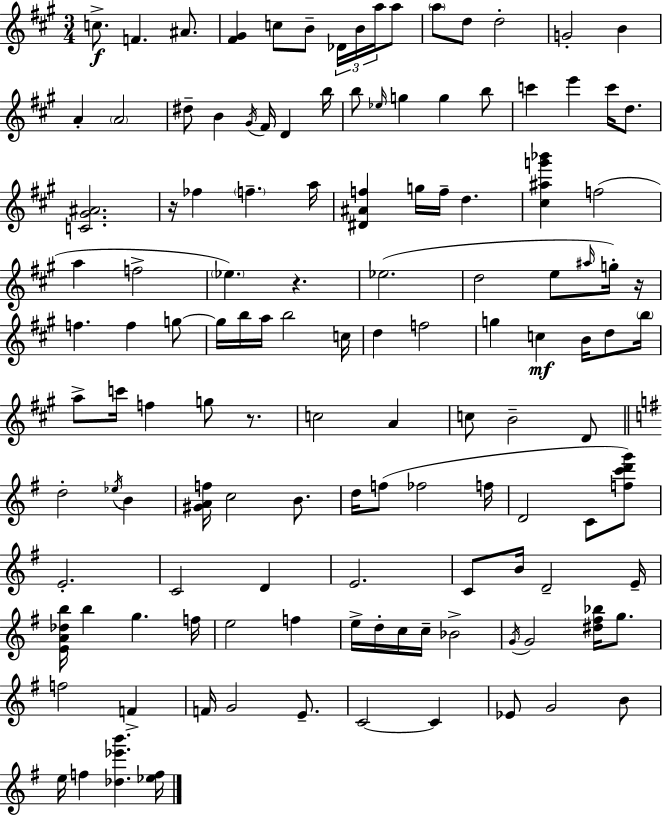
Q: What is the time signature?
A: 3/4